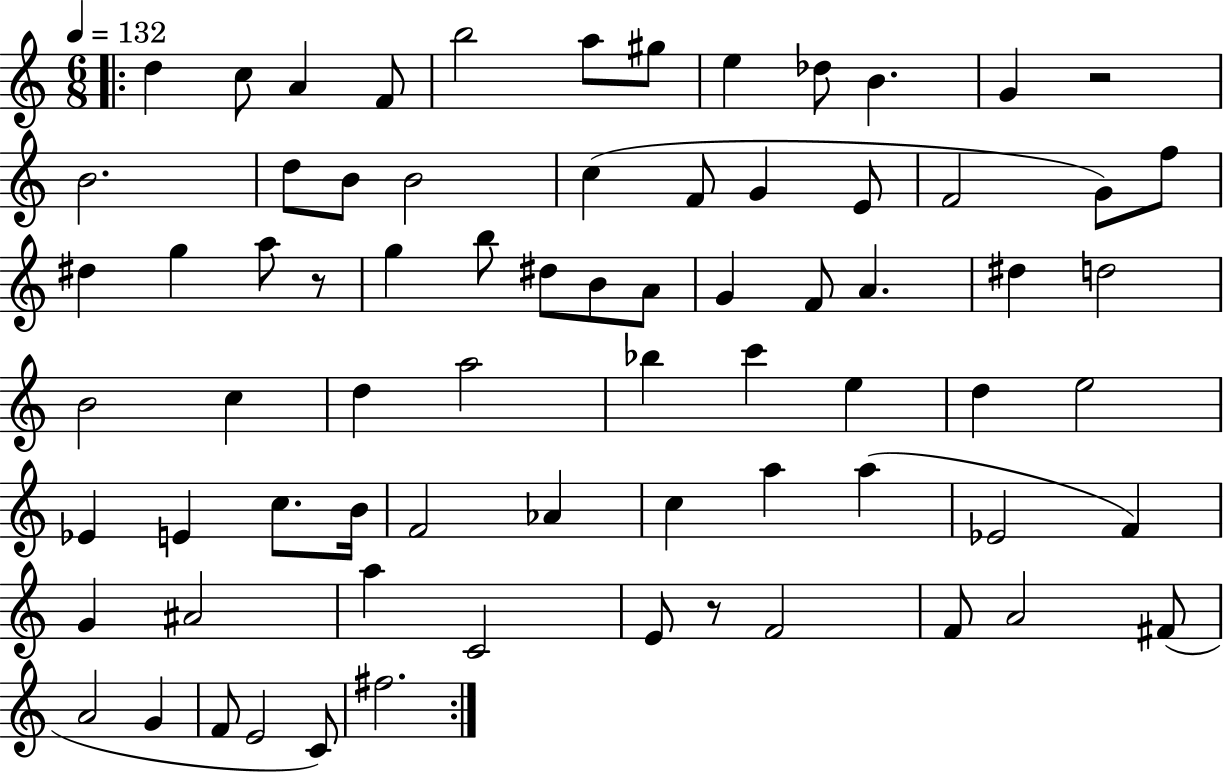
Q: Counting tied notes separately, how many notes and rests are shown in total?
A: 73